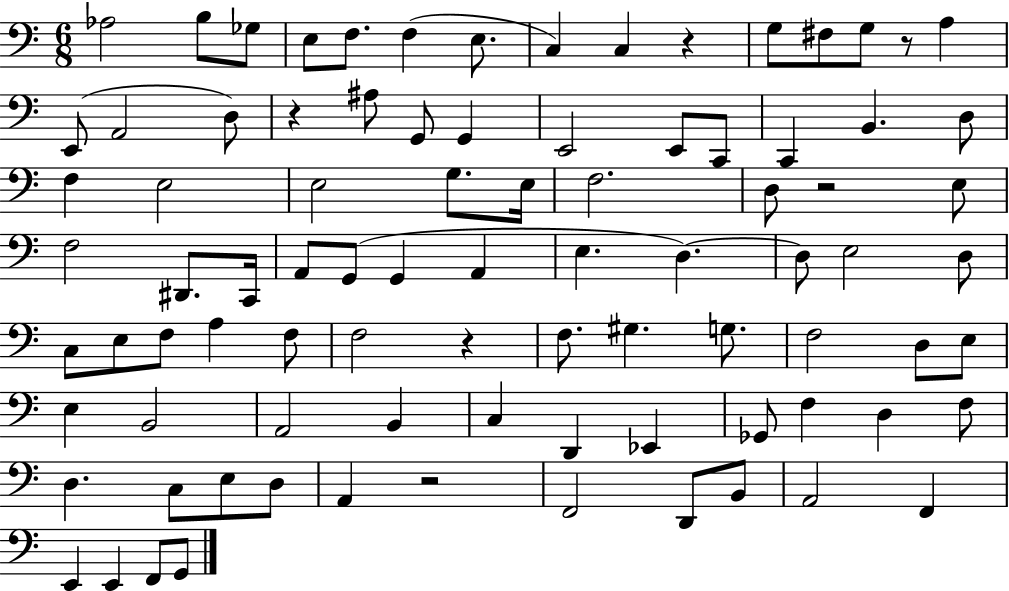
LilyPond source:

{
  \clef bass
  \numericTimeSignature
  \time 6/8
  \key c \major
  aes2 b8 ges8 | e8 f8. f4( e8. | c4) c4 r4 | g8 fis8 g8 r8 a4 | \break e,8( a,2 d8) | r4 ais8 g,8 g,4 | e,2 e,8 c,8 | c,4 b,4. d8 | \break f4 e2 | e2 g8. e16 | f2. | d8 r2 e8 | \break f2 dis,8. c,16 | a,8 g,8( g,4 a,4 | e4. d4.~) | d8 e2 d8 | \break c8 e8 f8 a4 f8 | f2 r4 | f8. gis4. g8. | f2 d8 e8 | \break e4 b,2 | a,2 b,4 | c4 d,4 ees,4 | ges,8 f4 d4 f8 | \break d4. c8 e8 d8 | a,4 r2 | f,2 d,8 b,8 | a,2 f,4 | \break e,4 e,4 f,8 g,8 | \bar "|."
}